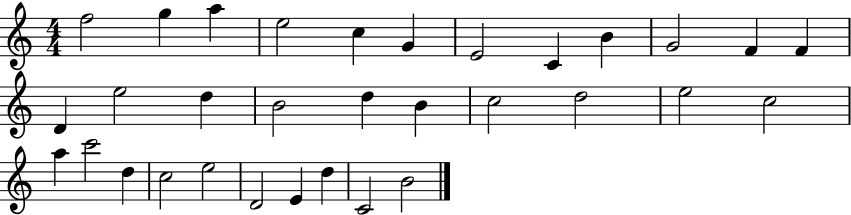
F5/h G5/q A5/q E5/h C5/q G4/q E4/h C4/q B4/q G4/h F4/q F4/q D4/q E5/h D5/q B4/h D5/q B4/q C5/h D5/h E5/h C5/h A5/q C6/h D5/q C5/h E5/h D4/h E4/q D5/q C4/h B4/h